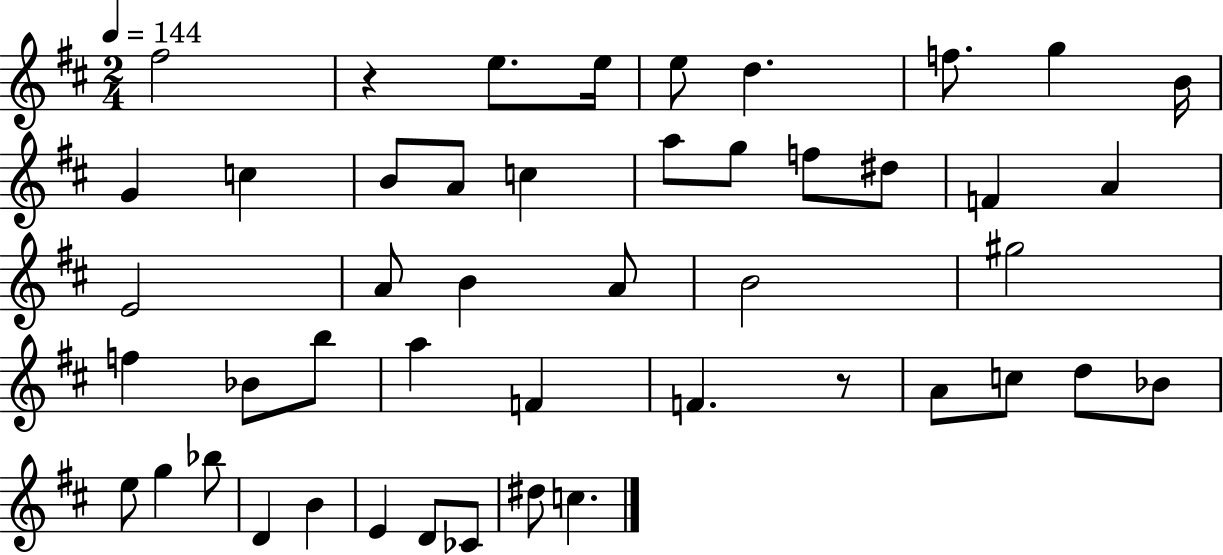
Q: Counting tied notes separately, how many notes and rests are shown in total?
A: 47